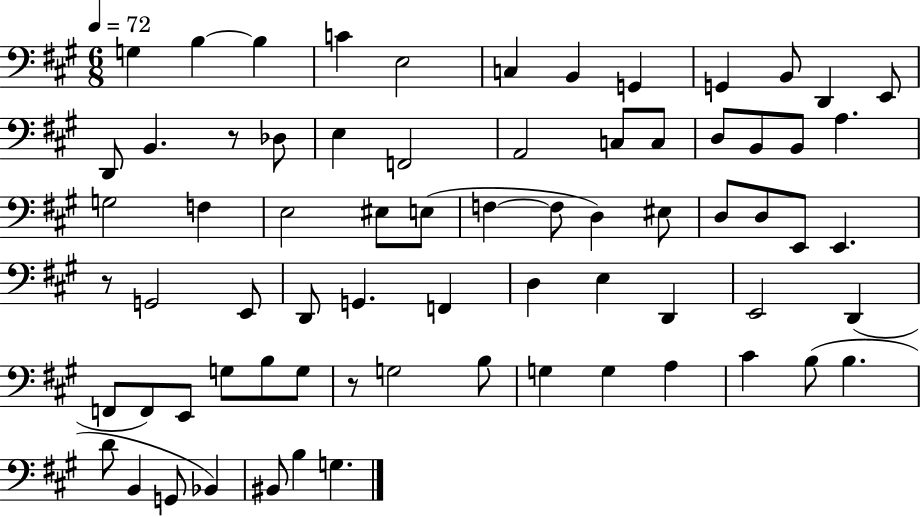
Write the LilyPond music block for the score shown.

{
  \clef bass
  \numericTimeSignature
  \time 6/8
  \key a \major
  \tempo 4 = 72
  g4 b4~ b4 | c'4 e2 | c4 b,4 g,4 | g,4 b,8 d,4 e,8 | \break d,8 b,4. r8 des8 | e4 f,2 | a,2 c8 c8 | d8 b,8 b,8 a4. | \break g2 f4 | e2 eis8 e8( | f4~ f8 d4) eis8 | d8 d8 e,8 e,4. | \break r8 g,2 e,8 | d,8 g,4. f,4 | d4 e4 d,4 | e,2 d,4( | \break f,8 f,8) e,8 g8 b8 g8 | r8 g2 b8 | g4 g4 a4 | cis'4 b8( b4. | \break d'8 b,4 g,8 bes,4) | bis,8 b4 g4. | \bar "|."
}